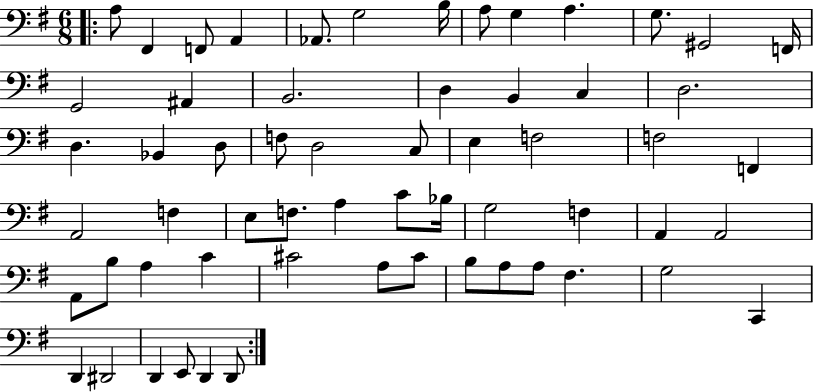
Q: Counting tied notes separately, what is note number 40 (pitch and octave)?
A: A2